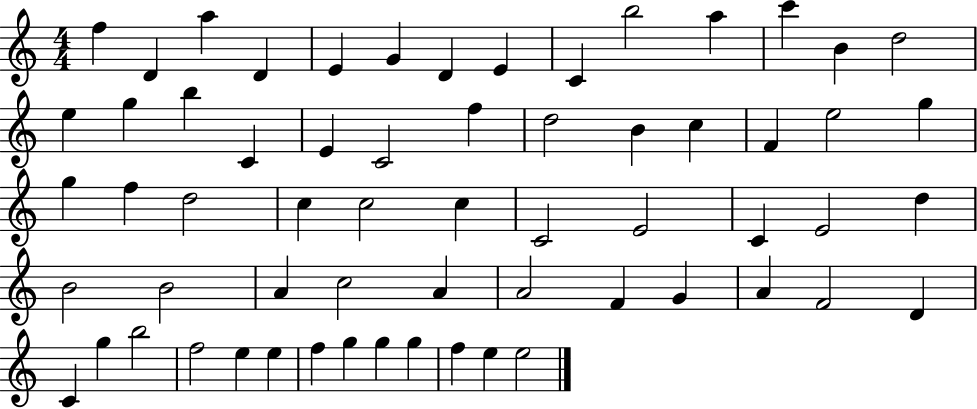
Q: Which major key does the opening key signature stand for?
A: C major